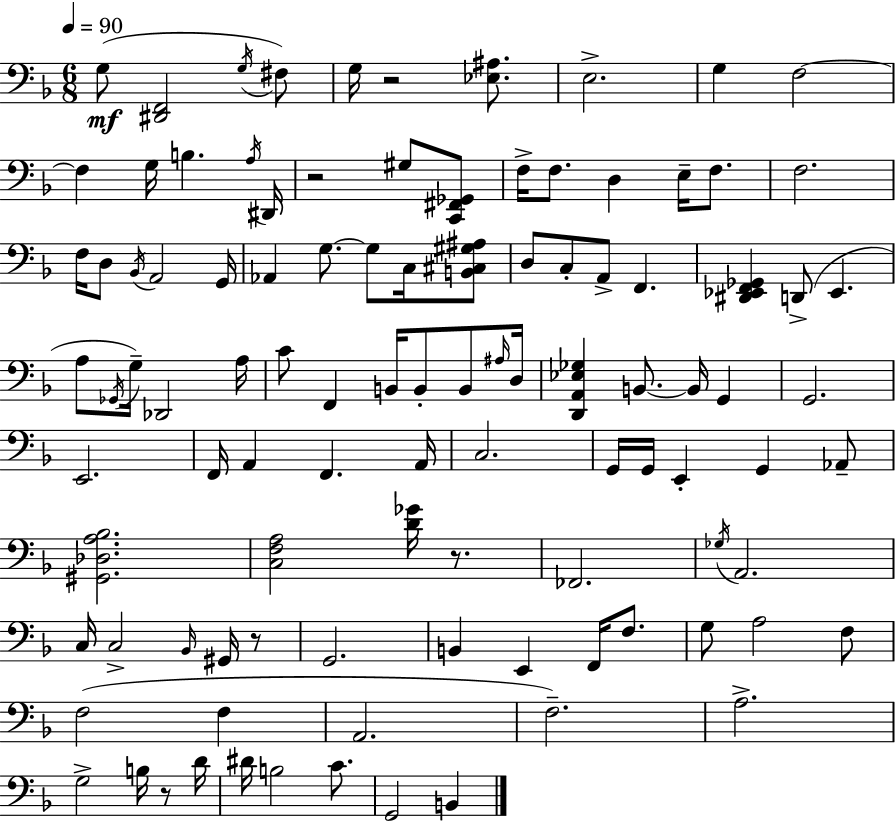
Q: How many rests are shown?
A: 5